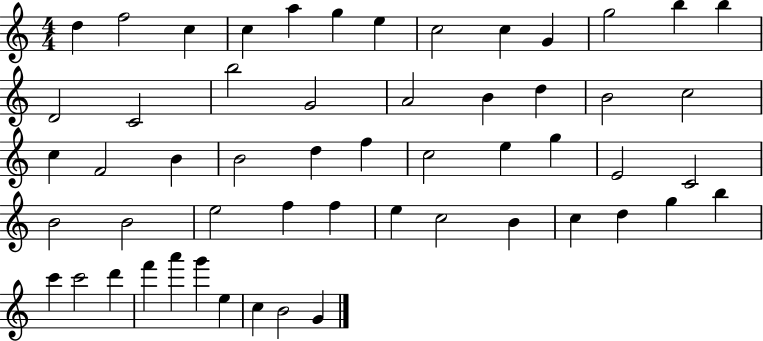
X:1
T:
M:4/4
L:1/8
K:C
d2 f4 c2 | c2 a2 g2 e2 | c4 c2 G2 | g4 b2 b2 |
D4 C4 | b4 G4 | A4 B2 d2 | B4 c4 |
c2 F4 B2 | B4 d2 f2 | c4 e2 g2 | E4 C4 |
B4 B4 | e4 f2 f2 | e2 c4 B2 | c2 d2 g2 b2 |
c'2 c'4 d'2 | f'2 a'2 g'2 e2 | c2 B4 G2 |]